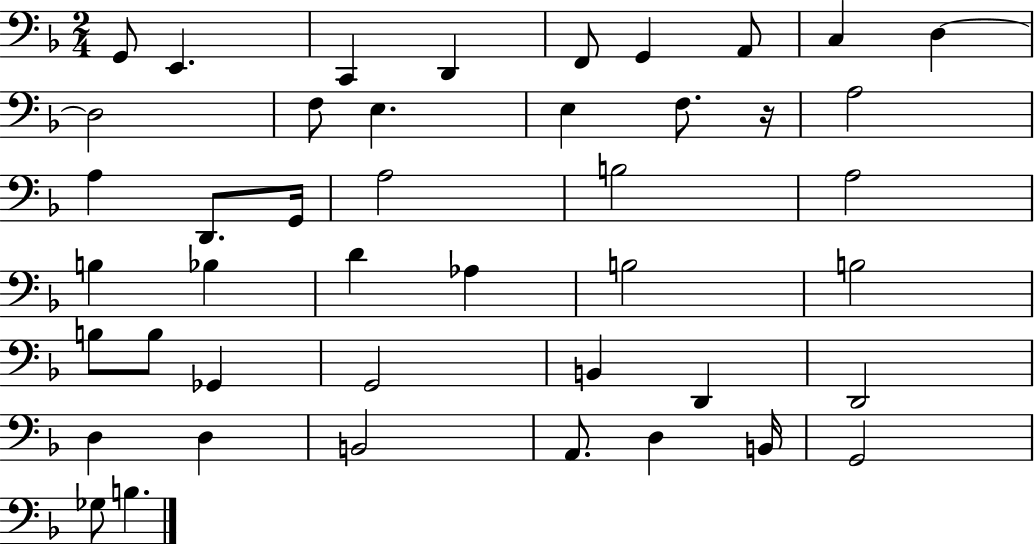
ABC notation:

X:1
T:
M:2/4
L:1/8
K:F clef=bass
G,, E,,3 | C,,2 D,,2 | F,, G,,2 A,, | C,2 D,2- |
D,4 | F, E,3 | E,2 F,3/2 z/2 | A,4 |
A,2 D,,3/2 G,,/2 | A,4 | =B,4 | A,4 |
=B,2 _B,2 | D2 _A,2 | =B,4 | =B,4 |
=B, =B, _G,,2 | G,,4 | =B,,2 D,,2 | D,,4 |
D,2 D,2 | =B,,4 | A,,3/2 D,2 =B,,/2 | G,,4 |
_G, =B,3 |]